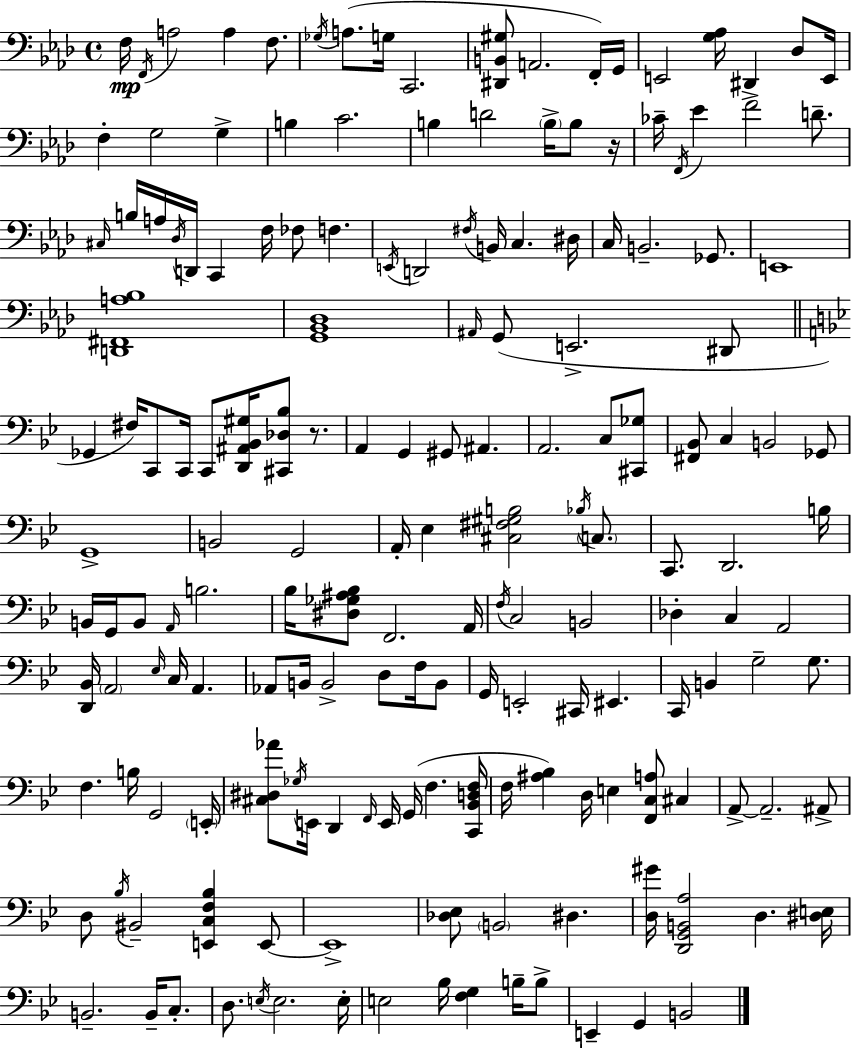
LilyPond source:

{
  \clef bass
  \time 4/4
  \defaultTimeSignature
  \key f \minor
  f16\mp \acciaccatura { f,16 } a2 a4 f8. | \acciaccatura { ges16 } a8.( g16 c,2. | <dis, b, gis>8 a,2. f,16-.) g,16 | e,2 <g aes>16 dis,4-> des8 e,16 | \break f4-. g2 g4-> | b4 c'2. | b4 d'2 \parenthesize b16-> b8 r16 | ces'16-- \acciaccatura { f,16 } ees'4 f'2 d'8.-- | \break \grace { cis16 } b16 a16 \acciaccatura { des16 } d,16 c,4 f16 fes8 f4. | \acciaccatura { e,16 } d,2 \acciaccatura { fis16 } b,16 c4. dis16 | c16 b,2.-- ges,8. | e,1 | \break <d, fis, a bes>1 | <g, bes, des>1 | \grace { ais,16 } g,8( e,2.-> dis,8 | \bar "||" \break \key bes \major ges,4 fis16) c,8 c,16 c,8 <d, ais, bes, gis>16 <cis, des bes>8 r8. | a,4 g,4 gis,8 ais,4. | a,2. c8 <cis, ges>8 | <fis, bes,>8 c4 b,2 ges,8 | \break g,1-> | b,2 g,2 | a,16-. ees4 <cis fis gis b>2 \acciaccatura { bes16 } \parenthesize c8. | c,8. d,2. b16 | \break b,16 g,16 b,8 \grace { a,16 } b2. | bes16 <dis ges ais bes>8 f,2. a,16 | \acciaccatura { f16 } c2 b,2 | des4-. c4 a,2 | \break <d, bes,>16 \parenthesize a,2 \grace { ees16 } c16 a,4. | aes,8 b,16 b,2-> d8 f16 b,8 | g,16 e,2-. cis,16 eis,4. | c,16 b,4 g2-- g8. | \break f4. b16 g,2 \parenthesize e,16-. | <cis dis aes'>8 \acciaccatura { ges16 } e,16 d,4 \grace { f,16 } e,16 g,16( f4. <c, bes, d f>16 | f16 <ais bes>4) d16 e4 <f, c a>8 cis4 | a,8->~ a,2.-- ais,8-> | \break d8 \acciaccatura { bes16 } bis,2-- <e, c f bes>4 e,8~ | e,1-> | <des ees>8 \parenthesize b,2 dis4. | <d gis'>16 <d, g, b, a>2 d4. <dis e>16 | \break b,2.-- b,16-- c8.-. | d8. \acciaccatura { e16 } e2. e16-. | e2 bes16 <f g>4 b16-- b8-> | e,4-- g,4 b,2 | \break \bar "|."
}